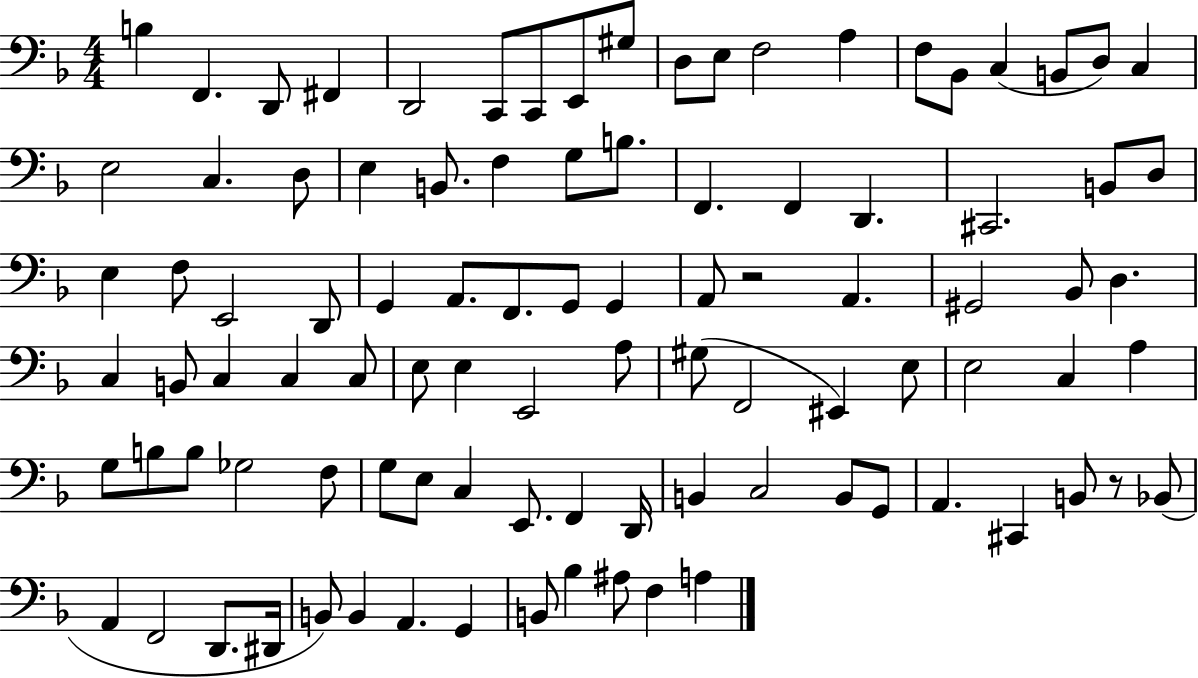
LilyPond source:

{
  \clef bass
  \numericTimeSignature
  \time 4/4
  \key f \major
  b4 f,4. d,8 fis,4 | d,2 c,8 c,8 e,8 gis8 | d8 e8 f2 a4 | f8 bes,8 c4( b,8 d8) c4 | \break e2 c4. d8 | e4 b,8. f4 g8 b8. | f,4. f,4 d,4. | cis,2. b,8 d8 | \break e4 f8 e,2 d,8 | g,4 a,8. f,8. g,8 g,4 | a,8 r2 a,4. | gis,2 bes,8 d4. | \break c4 b,8 c4 c4 c8 | e8 e4 e,2 a8 | gis8( f,2 eis,4) e8 | e2 c4 a4 | \break g8 b8 b8 ges2 f8 | g8 e8 c4 e,8. f,4 d,16 | b,4 c2 b,8 g,8 | a,4. cis,4 b,8 r8 bes,8( | \break a,4 f,2 d,8. dis,16 | b,8) b,4 a,4. g,4 | b,8 bes4 ais8 f4 a4 | \bar "|."
}